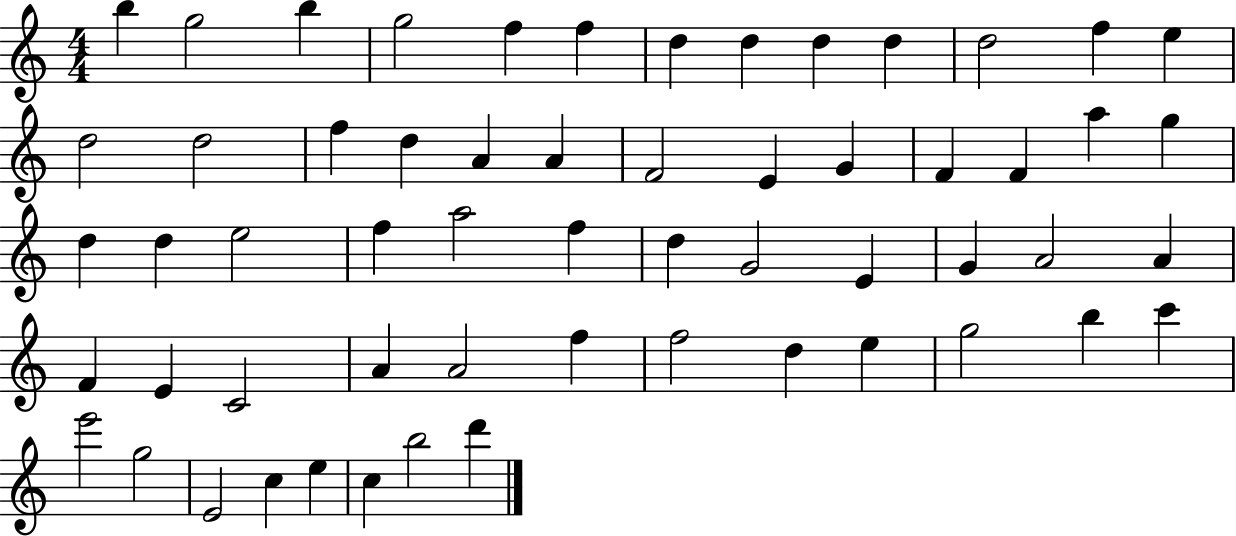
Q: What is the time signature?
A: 4/4